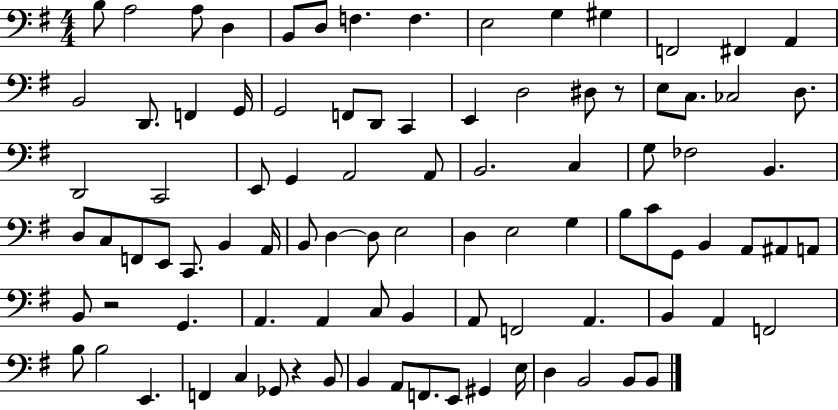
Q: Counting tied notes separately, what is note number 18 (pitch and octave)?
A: G2